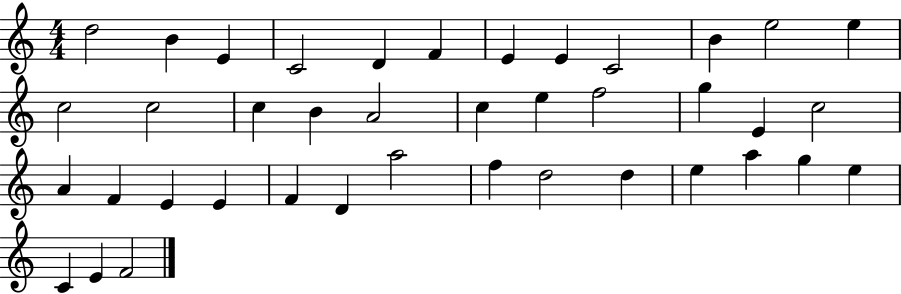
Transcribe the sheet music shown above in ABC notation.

X:1
T:
M:4/4
L:1/8
K:C
d4 B2 E2 | C4 D2 F2 | E2 E2 C4 | B2 e4 e2 |
c4 c4 | c2 B2 A4 | c2 e2 f4 | g2 E2 c4 |
A2 F2 E2 E2 | F2 D2 a4 | f2 d4 d2 | e2 a2 g2 e2 |
C2 E2 F4 |]